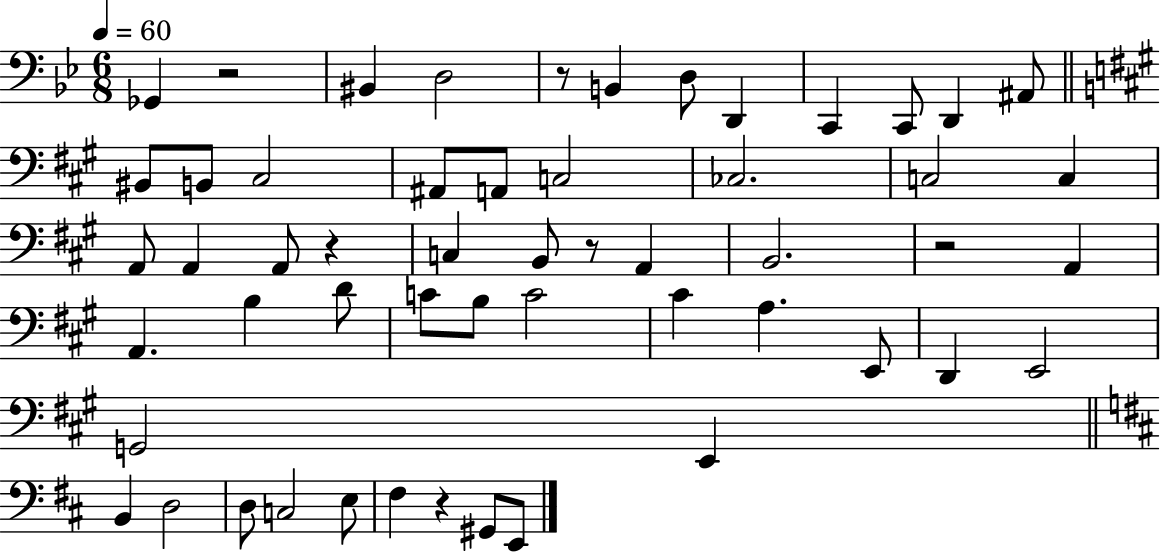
{
  \clef bass
  \numericTimeSignature
  \time 6/8
  \key bes \major
  \tempo 4 = 60
  ges,4 r2 | bis,4 d2 | r8 b,4 d8 d,4 | c,4 c,8 d,4 ais,8 | \break \bar "||" \break \key a \major bis,8 b,8 cis2 | ais,8 a,8 c2 | ces2. | c2 c4 | \break a,8 a,4 a,8 r4 | c4 b,8 r8 a,4 | b,2. | r2 a,4 | \break a,4. b4 d'8 | c'8 b8 c'2 | cis'4 a4. e,8 | d,4 e,2 | \break g,2 e,4 | \bar "||" \break \key b \minor b,4 d2 | d8 c2 e8 | fis4 r4 gis,8 e,8 | \bar "|."
}